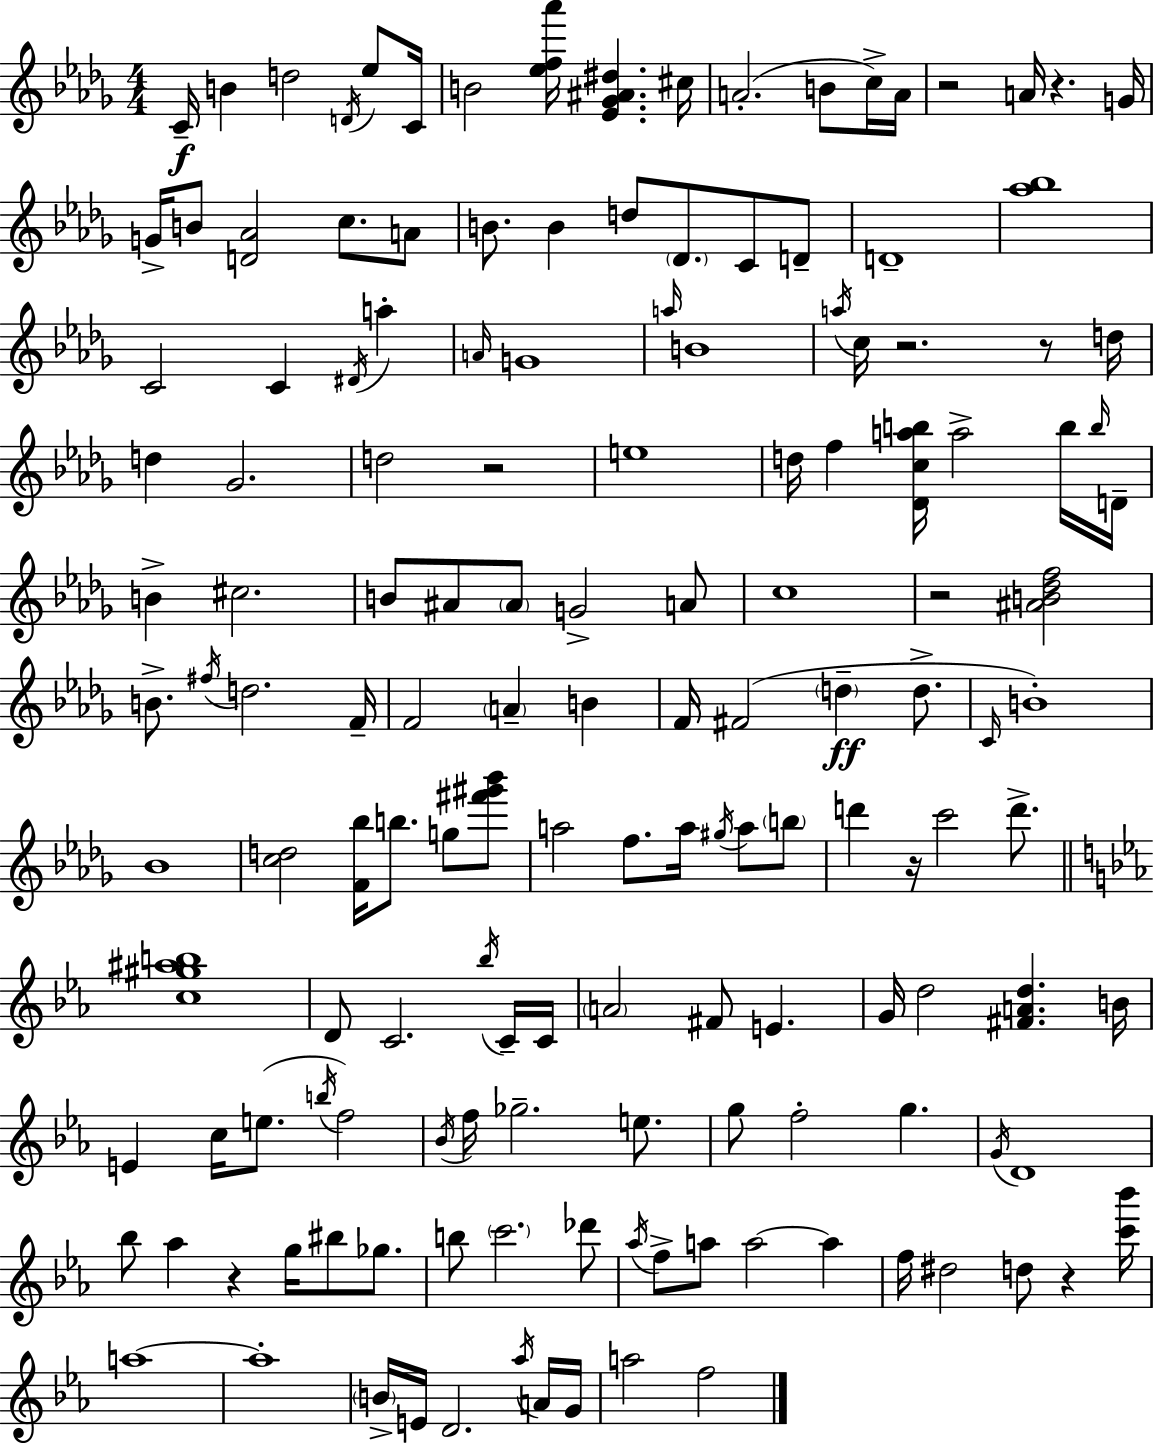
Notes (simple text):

C4/s B4/q D5/h {D4/s} Eb5/e C4/s B4/h [Eb5,F5,Ab6]/s [Eb4,Gb4,A#4,D#5]/q. C#5/s A4/h. B4/e C5/s A4/s R/h A4/s R/q. G4/s G4/s B4/e [D4,Ab4]/h C5/e. A4/e B4/e. B4/q D5/e Db4/e. C4/e D4/e D4/w [Ab5,Bb5]/w C4/h C4/q {D#4/s} A5/q {A4/s} G4/w {A5/s} B4/w {A5/s} C5/s R/h. R/e D5/s D5/q Gb4/h. D5/h R/h E5/w D5/s F5/q [Db4,C5,A5,B5]/s A5/h B5/s {B5/s} D4/s B4/q C#5/h. B4/e A#4/e A#4/e G4/h A4/e C5/w R/h [A#4,B4,Db5,F5]/h B4/e. {F#5/s} D5/h. F4/s F4/h A4/q B4/q F4/s F#4/h D5/q D5/e. {C4/s} B4/w Bb4/w [C5,D5]/h [F4,Bb5]/s B5/e. G5/e [F#6,G#6,Bb6]/e A5/h F5/e. A5/s {G#5/s} A5/e B5/e D6/q R/s C6/h D6/e. [C5,G#5,A#5,B5]/w D4/e C4/h. {Bb5/s} C4/s C4/s A4/h F#4/e E4/q. G4/s D5/h [F#4,A4,D5]/q. B4/s E4/q C5/s E5/e. {B5/s} F5/h {Bb4/s} F5/s Gb5/h. E5/e. G5/e F5/h G5/q. {G4/s} D4/w Bb5/e Ab5/q R/q G5/s B#5/e Gb5/e. B5/e C6/h. Db6/e {Ab5/s} F5/e A5/e A5/h A5/q F5/s D#5/h D5/e R/q [C6,Bb6]/s A5/w A5/w B4/s E4/s D4/h. {Ab5/s} A4/s G4/s A5/h F5/h